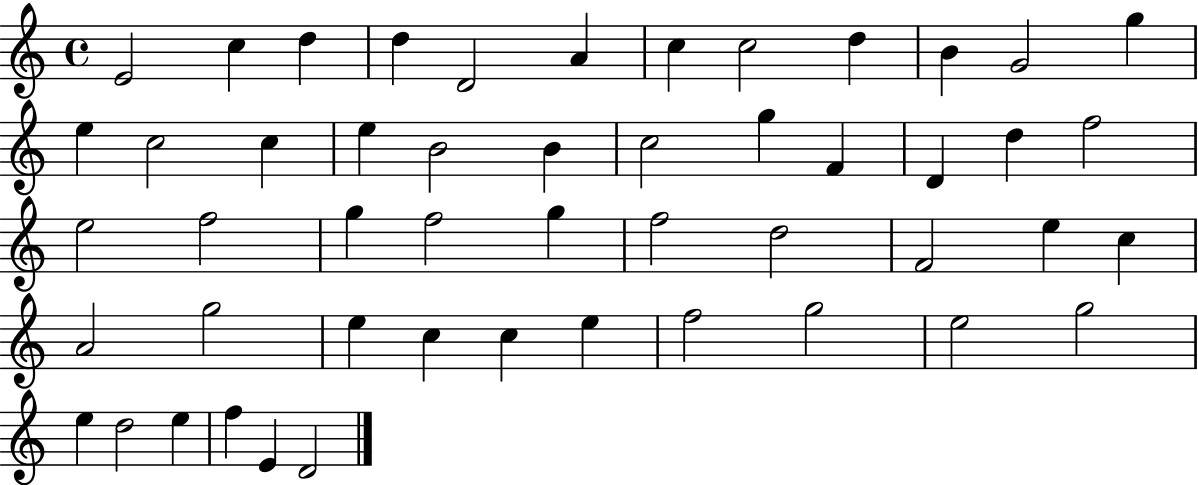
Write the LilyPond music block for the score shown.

{
  \clef treble
  \time 4/4
  \defaultTimeSignature
  \key c \major
  e'2 c''4 d''4 | d''4 d'2 a'4 | c''4 c''2 d''4 | b'4 g'2 g''4 | \break e''4 c''2 c''4 | e''4 b'2 b'4 | c''2 g''4 f'4 | d'4 d''4 f''2 | \break e''2 f''2 | g''4 f''2 g''4 | f''2 d''2 | f'2 e''4 c''4 | \break a'2 g''2 | e''4 c''4 c''4 e''4 | f''2 g''2 | e''2 g''2 | \break e''4 d''2 e''4 | f''4 e'4 d'2 | \bar "|."
}